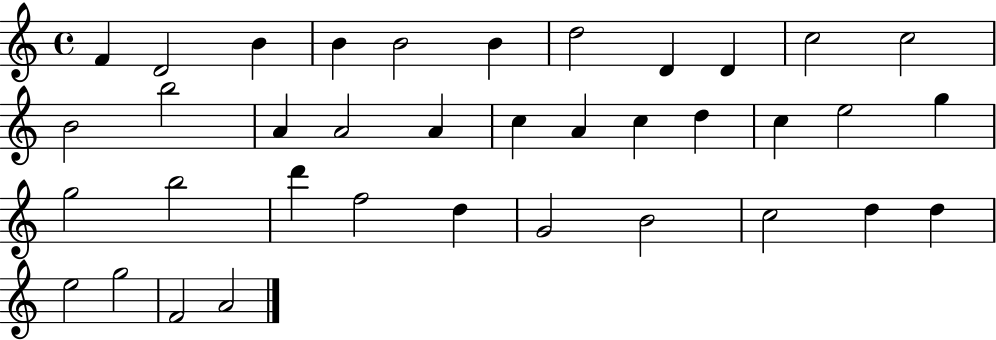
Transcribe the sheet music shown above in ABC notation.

X:1
T:
M:C
L:1/8
K:C
F2 D4 B2 | B2 B4 B2 | d4 D2 D2 | c4 c4 |
B4 b4 | A2 A4 A2 | c2 A2 c2 d2 | c2 e4 g2 |
g4 b4 | d'2 f4 d2 | G4 B4 | c4 d2 d2 |
e4 g4 | F4 A4 |]